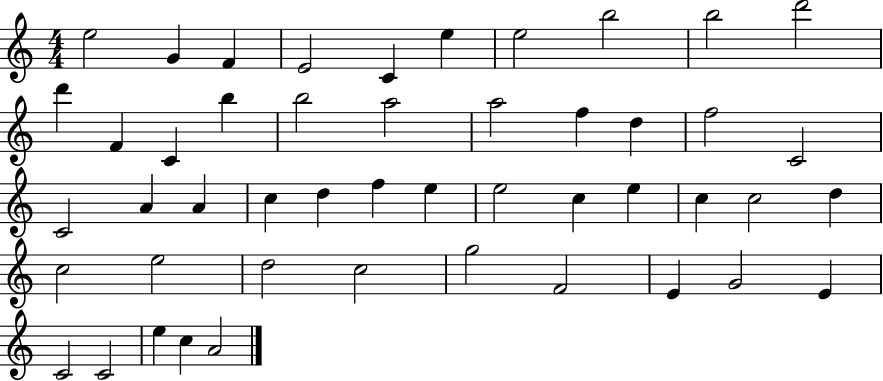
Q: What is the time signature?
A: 4/4